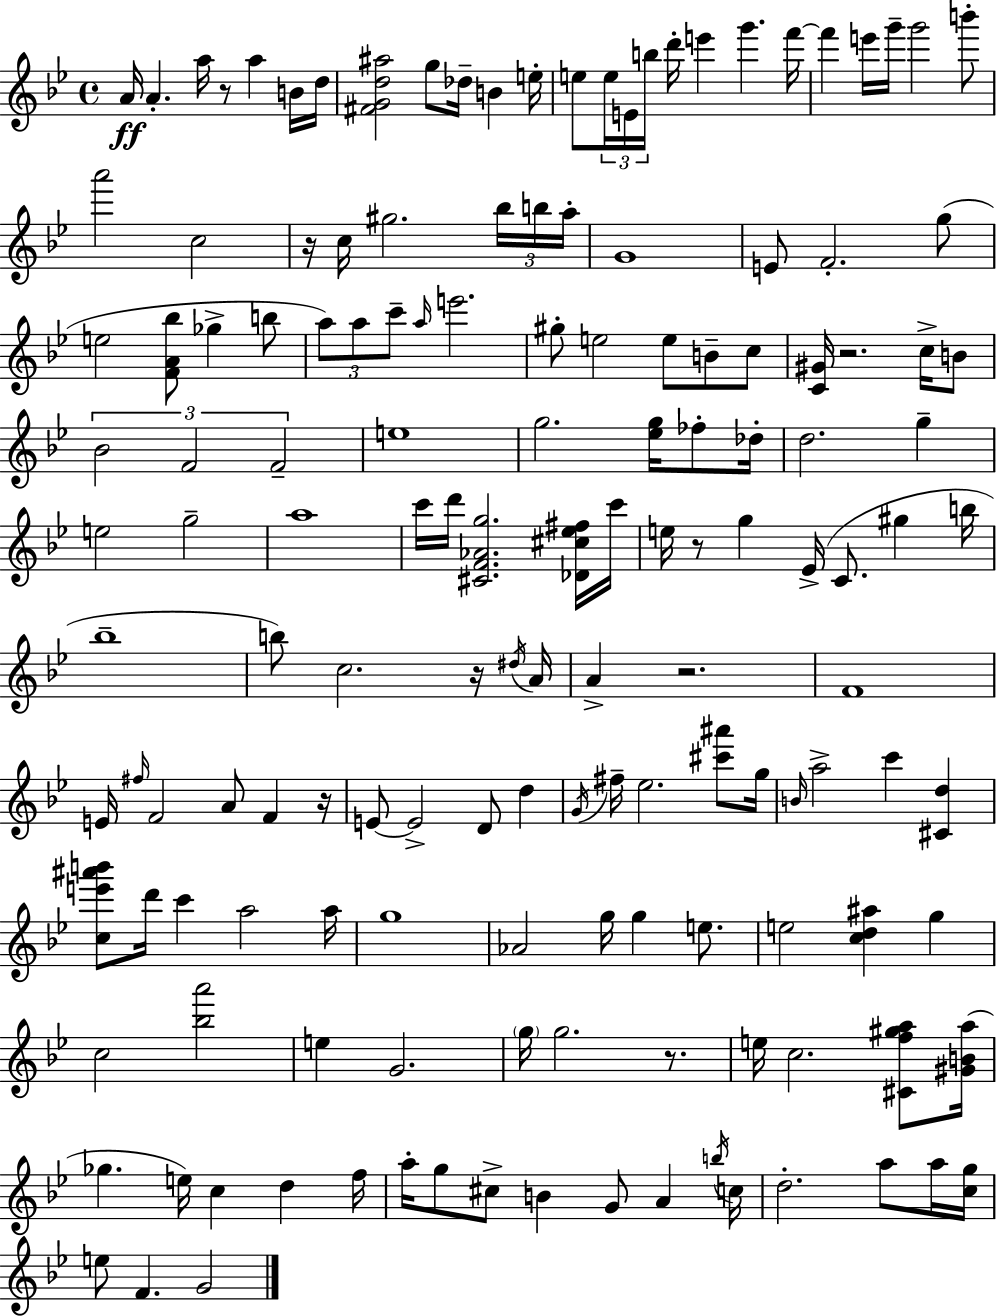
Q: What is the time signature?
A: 4/4